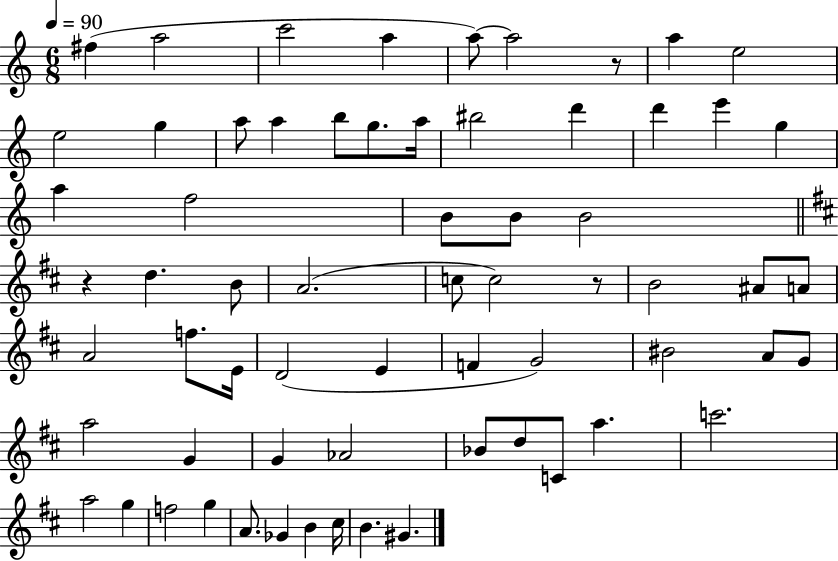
X:1
T:
M:6/8
L:1/8
Q:1/4=90
K:C
(^f2 a4 | c'4 a2 | a-) a4 z | a2 e4 |
e4 g2 | a a2 b g3/2 a/2 | ^b4 d'2 | d'2 e'2 g2 |
a2 f4 | B B B4 ||
K:D
z2 d3 B | (A6 | =c =c4) z | B4 ^A =A |
A4 =f3/2 E/2 | (D4 E2 | =F2 G4) | ^B4 A G |
a4 G2 | G2 _A4 | _B d =C a3 | =c'6 |
a4 g2 | =f4 g2 | A3/2 _G2 B2 c/2 | B3 ^G3 |]